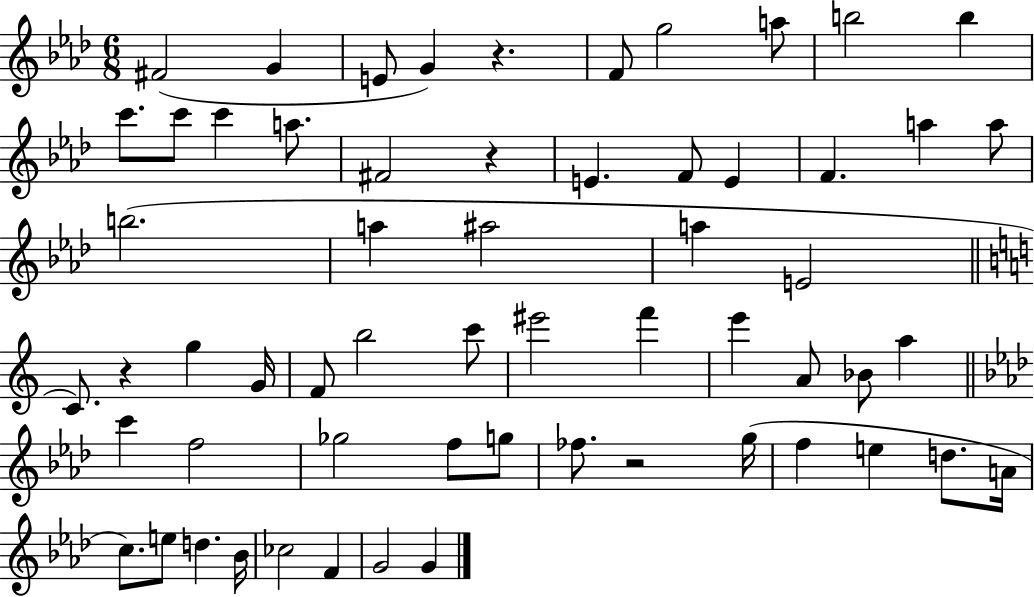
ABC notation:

X:1
T:
M:6/8
L:1/8
K:Ab
(^F4 G2 | =E G2) z3 | F g4 =a | =b4 =b2 |
c'3/2 c' c'2 =a3/2 | ^F4 z2 | =E3 F =E2 | F3 =a2 =a |
(=b6 | =a2 ^a4 | =a2 =E4 ||
K:C
C3/2) z2 g2 G/2 | F b4 c' | ^e'4 f'2 | e'2 A _B a2 ||
K:Ab
c'2 f4 | _g4 f =g | _f3/2 z4 (g/2 | f2 =e2 =d3/2 =A/2 |
c3/2) =e =d3 B/2 | _c4 F2 | G4 G2 |]